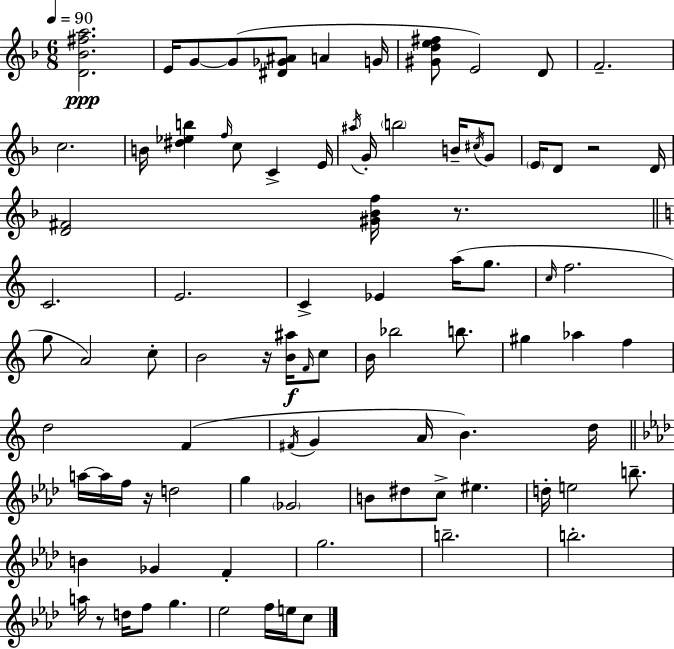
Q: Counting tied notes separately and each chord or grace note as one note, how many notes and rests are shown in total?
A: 89